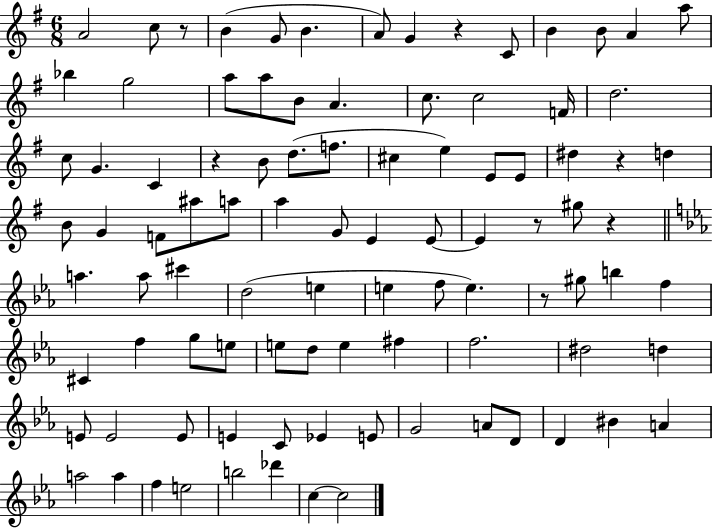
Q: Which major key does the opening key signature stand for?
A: G major